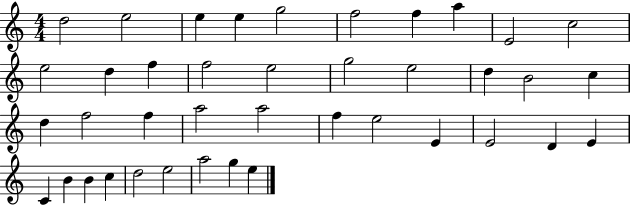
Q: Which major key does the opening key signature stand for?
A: C major